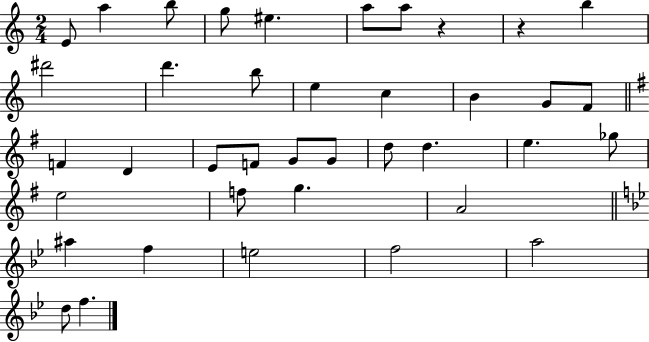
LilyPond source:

{
  \clef treble
  \numericTimeSignature
  \time 2/4
  \key c \major
  e'8 a''4 b''8 | g''8 eis''4. | a''8 a''8 r4 | r4 b''4 | \break dis'''2 | d'''4. b''8 | e''4 c''4 | b'4 g'8 f'8 | \break \bar "||" \break \key e \minor f'4 d'4 | e'8 f'8 g'8 g'8 | d''8 d''4. | e''4. ges''8 | \break e''2 | f''8 g''4. | a'2 | \bar "||" \break \key bes \major ais''4 f''4 | e''2 | f''2 | a''2 | \break d''8 f''4. | \bar "|."
}